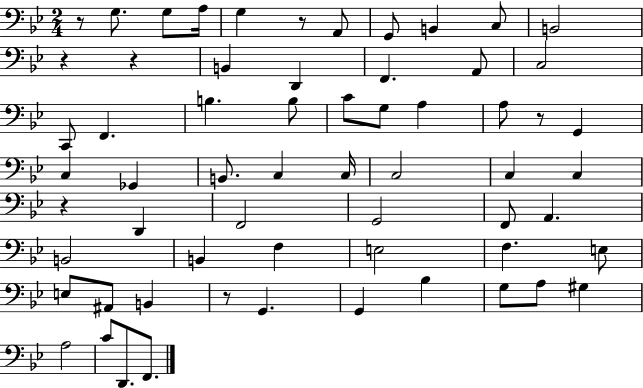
{
  \clef bass
  \numericTimeSignature
  \time 2/4
  \key bes \major
  r8 g8. g8 a16 | g4 r8 a,8 | g,8 b,4 c8 | b,2 | \break r4 r4 | b,4 d,4 | f,4. a,8 | c2 | \break c,8 f,4. | b4. b8 | c'8 g8 a4 | a8 r8 g,4 | \break c4 ges,4 | b,8. c4 c16 | c2 | c4 c4 | \break r4 d,4 | f,2 | g,2 | f,8 a,4. | \break b,2 | b,4 f4 | e2 | f4. e8 | \break e8 ais,8 b,4 | r8 g,4. | g,4 bes4 | g8 a8 gis4 | \break a2 | c'8 d,8. f,8. | \bar "|."
}